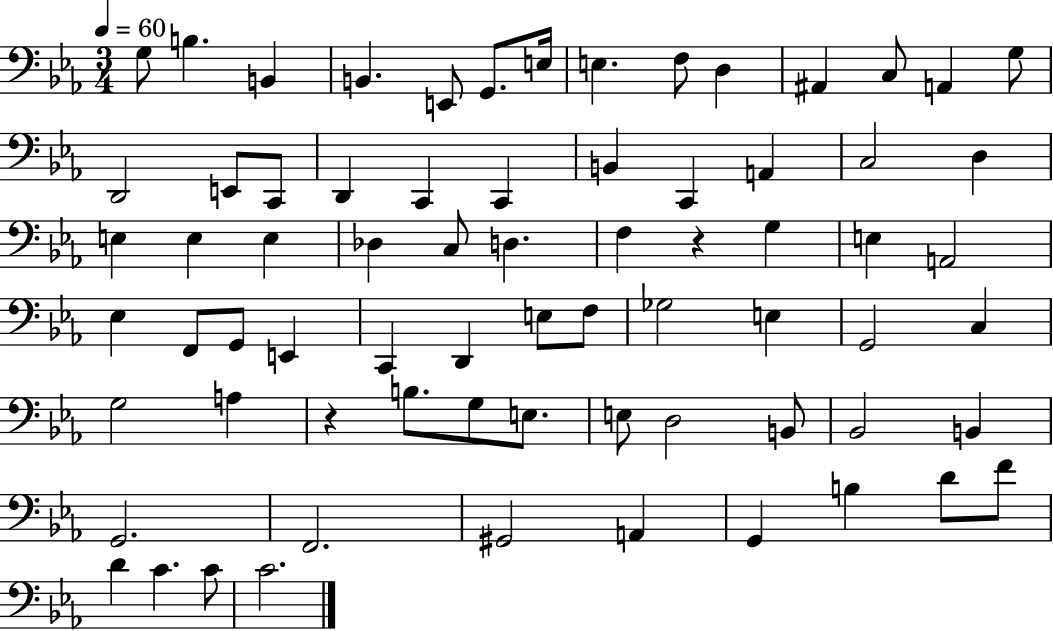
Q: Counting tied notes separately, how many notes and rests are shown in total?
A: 71